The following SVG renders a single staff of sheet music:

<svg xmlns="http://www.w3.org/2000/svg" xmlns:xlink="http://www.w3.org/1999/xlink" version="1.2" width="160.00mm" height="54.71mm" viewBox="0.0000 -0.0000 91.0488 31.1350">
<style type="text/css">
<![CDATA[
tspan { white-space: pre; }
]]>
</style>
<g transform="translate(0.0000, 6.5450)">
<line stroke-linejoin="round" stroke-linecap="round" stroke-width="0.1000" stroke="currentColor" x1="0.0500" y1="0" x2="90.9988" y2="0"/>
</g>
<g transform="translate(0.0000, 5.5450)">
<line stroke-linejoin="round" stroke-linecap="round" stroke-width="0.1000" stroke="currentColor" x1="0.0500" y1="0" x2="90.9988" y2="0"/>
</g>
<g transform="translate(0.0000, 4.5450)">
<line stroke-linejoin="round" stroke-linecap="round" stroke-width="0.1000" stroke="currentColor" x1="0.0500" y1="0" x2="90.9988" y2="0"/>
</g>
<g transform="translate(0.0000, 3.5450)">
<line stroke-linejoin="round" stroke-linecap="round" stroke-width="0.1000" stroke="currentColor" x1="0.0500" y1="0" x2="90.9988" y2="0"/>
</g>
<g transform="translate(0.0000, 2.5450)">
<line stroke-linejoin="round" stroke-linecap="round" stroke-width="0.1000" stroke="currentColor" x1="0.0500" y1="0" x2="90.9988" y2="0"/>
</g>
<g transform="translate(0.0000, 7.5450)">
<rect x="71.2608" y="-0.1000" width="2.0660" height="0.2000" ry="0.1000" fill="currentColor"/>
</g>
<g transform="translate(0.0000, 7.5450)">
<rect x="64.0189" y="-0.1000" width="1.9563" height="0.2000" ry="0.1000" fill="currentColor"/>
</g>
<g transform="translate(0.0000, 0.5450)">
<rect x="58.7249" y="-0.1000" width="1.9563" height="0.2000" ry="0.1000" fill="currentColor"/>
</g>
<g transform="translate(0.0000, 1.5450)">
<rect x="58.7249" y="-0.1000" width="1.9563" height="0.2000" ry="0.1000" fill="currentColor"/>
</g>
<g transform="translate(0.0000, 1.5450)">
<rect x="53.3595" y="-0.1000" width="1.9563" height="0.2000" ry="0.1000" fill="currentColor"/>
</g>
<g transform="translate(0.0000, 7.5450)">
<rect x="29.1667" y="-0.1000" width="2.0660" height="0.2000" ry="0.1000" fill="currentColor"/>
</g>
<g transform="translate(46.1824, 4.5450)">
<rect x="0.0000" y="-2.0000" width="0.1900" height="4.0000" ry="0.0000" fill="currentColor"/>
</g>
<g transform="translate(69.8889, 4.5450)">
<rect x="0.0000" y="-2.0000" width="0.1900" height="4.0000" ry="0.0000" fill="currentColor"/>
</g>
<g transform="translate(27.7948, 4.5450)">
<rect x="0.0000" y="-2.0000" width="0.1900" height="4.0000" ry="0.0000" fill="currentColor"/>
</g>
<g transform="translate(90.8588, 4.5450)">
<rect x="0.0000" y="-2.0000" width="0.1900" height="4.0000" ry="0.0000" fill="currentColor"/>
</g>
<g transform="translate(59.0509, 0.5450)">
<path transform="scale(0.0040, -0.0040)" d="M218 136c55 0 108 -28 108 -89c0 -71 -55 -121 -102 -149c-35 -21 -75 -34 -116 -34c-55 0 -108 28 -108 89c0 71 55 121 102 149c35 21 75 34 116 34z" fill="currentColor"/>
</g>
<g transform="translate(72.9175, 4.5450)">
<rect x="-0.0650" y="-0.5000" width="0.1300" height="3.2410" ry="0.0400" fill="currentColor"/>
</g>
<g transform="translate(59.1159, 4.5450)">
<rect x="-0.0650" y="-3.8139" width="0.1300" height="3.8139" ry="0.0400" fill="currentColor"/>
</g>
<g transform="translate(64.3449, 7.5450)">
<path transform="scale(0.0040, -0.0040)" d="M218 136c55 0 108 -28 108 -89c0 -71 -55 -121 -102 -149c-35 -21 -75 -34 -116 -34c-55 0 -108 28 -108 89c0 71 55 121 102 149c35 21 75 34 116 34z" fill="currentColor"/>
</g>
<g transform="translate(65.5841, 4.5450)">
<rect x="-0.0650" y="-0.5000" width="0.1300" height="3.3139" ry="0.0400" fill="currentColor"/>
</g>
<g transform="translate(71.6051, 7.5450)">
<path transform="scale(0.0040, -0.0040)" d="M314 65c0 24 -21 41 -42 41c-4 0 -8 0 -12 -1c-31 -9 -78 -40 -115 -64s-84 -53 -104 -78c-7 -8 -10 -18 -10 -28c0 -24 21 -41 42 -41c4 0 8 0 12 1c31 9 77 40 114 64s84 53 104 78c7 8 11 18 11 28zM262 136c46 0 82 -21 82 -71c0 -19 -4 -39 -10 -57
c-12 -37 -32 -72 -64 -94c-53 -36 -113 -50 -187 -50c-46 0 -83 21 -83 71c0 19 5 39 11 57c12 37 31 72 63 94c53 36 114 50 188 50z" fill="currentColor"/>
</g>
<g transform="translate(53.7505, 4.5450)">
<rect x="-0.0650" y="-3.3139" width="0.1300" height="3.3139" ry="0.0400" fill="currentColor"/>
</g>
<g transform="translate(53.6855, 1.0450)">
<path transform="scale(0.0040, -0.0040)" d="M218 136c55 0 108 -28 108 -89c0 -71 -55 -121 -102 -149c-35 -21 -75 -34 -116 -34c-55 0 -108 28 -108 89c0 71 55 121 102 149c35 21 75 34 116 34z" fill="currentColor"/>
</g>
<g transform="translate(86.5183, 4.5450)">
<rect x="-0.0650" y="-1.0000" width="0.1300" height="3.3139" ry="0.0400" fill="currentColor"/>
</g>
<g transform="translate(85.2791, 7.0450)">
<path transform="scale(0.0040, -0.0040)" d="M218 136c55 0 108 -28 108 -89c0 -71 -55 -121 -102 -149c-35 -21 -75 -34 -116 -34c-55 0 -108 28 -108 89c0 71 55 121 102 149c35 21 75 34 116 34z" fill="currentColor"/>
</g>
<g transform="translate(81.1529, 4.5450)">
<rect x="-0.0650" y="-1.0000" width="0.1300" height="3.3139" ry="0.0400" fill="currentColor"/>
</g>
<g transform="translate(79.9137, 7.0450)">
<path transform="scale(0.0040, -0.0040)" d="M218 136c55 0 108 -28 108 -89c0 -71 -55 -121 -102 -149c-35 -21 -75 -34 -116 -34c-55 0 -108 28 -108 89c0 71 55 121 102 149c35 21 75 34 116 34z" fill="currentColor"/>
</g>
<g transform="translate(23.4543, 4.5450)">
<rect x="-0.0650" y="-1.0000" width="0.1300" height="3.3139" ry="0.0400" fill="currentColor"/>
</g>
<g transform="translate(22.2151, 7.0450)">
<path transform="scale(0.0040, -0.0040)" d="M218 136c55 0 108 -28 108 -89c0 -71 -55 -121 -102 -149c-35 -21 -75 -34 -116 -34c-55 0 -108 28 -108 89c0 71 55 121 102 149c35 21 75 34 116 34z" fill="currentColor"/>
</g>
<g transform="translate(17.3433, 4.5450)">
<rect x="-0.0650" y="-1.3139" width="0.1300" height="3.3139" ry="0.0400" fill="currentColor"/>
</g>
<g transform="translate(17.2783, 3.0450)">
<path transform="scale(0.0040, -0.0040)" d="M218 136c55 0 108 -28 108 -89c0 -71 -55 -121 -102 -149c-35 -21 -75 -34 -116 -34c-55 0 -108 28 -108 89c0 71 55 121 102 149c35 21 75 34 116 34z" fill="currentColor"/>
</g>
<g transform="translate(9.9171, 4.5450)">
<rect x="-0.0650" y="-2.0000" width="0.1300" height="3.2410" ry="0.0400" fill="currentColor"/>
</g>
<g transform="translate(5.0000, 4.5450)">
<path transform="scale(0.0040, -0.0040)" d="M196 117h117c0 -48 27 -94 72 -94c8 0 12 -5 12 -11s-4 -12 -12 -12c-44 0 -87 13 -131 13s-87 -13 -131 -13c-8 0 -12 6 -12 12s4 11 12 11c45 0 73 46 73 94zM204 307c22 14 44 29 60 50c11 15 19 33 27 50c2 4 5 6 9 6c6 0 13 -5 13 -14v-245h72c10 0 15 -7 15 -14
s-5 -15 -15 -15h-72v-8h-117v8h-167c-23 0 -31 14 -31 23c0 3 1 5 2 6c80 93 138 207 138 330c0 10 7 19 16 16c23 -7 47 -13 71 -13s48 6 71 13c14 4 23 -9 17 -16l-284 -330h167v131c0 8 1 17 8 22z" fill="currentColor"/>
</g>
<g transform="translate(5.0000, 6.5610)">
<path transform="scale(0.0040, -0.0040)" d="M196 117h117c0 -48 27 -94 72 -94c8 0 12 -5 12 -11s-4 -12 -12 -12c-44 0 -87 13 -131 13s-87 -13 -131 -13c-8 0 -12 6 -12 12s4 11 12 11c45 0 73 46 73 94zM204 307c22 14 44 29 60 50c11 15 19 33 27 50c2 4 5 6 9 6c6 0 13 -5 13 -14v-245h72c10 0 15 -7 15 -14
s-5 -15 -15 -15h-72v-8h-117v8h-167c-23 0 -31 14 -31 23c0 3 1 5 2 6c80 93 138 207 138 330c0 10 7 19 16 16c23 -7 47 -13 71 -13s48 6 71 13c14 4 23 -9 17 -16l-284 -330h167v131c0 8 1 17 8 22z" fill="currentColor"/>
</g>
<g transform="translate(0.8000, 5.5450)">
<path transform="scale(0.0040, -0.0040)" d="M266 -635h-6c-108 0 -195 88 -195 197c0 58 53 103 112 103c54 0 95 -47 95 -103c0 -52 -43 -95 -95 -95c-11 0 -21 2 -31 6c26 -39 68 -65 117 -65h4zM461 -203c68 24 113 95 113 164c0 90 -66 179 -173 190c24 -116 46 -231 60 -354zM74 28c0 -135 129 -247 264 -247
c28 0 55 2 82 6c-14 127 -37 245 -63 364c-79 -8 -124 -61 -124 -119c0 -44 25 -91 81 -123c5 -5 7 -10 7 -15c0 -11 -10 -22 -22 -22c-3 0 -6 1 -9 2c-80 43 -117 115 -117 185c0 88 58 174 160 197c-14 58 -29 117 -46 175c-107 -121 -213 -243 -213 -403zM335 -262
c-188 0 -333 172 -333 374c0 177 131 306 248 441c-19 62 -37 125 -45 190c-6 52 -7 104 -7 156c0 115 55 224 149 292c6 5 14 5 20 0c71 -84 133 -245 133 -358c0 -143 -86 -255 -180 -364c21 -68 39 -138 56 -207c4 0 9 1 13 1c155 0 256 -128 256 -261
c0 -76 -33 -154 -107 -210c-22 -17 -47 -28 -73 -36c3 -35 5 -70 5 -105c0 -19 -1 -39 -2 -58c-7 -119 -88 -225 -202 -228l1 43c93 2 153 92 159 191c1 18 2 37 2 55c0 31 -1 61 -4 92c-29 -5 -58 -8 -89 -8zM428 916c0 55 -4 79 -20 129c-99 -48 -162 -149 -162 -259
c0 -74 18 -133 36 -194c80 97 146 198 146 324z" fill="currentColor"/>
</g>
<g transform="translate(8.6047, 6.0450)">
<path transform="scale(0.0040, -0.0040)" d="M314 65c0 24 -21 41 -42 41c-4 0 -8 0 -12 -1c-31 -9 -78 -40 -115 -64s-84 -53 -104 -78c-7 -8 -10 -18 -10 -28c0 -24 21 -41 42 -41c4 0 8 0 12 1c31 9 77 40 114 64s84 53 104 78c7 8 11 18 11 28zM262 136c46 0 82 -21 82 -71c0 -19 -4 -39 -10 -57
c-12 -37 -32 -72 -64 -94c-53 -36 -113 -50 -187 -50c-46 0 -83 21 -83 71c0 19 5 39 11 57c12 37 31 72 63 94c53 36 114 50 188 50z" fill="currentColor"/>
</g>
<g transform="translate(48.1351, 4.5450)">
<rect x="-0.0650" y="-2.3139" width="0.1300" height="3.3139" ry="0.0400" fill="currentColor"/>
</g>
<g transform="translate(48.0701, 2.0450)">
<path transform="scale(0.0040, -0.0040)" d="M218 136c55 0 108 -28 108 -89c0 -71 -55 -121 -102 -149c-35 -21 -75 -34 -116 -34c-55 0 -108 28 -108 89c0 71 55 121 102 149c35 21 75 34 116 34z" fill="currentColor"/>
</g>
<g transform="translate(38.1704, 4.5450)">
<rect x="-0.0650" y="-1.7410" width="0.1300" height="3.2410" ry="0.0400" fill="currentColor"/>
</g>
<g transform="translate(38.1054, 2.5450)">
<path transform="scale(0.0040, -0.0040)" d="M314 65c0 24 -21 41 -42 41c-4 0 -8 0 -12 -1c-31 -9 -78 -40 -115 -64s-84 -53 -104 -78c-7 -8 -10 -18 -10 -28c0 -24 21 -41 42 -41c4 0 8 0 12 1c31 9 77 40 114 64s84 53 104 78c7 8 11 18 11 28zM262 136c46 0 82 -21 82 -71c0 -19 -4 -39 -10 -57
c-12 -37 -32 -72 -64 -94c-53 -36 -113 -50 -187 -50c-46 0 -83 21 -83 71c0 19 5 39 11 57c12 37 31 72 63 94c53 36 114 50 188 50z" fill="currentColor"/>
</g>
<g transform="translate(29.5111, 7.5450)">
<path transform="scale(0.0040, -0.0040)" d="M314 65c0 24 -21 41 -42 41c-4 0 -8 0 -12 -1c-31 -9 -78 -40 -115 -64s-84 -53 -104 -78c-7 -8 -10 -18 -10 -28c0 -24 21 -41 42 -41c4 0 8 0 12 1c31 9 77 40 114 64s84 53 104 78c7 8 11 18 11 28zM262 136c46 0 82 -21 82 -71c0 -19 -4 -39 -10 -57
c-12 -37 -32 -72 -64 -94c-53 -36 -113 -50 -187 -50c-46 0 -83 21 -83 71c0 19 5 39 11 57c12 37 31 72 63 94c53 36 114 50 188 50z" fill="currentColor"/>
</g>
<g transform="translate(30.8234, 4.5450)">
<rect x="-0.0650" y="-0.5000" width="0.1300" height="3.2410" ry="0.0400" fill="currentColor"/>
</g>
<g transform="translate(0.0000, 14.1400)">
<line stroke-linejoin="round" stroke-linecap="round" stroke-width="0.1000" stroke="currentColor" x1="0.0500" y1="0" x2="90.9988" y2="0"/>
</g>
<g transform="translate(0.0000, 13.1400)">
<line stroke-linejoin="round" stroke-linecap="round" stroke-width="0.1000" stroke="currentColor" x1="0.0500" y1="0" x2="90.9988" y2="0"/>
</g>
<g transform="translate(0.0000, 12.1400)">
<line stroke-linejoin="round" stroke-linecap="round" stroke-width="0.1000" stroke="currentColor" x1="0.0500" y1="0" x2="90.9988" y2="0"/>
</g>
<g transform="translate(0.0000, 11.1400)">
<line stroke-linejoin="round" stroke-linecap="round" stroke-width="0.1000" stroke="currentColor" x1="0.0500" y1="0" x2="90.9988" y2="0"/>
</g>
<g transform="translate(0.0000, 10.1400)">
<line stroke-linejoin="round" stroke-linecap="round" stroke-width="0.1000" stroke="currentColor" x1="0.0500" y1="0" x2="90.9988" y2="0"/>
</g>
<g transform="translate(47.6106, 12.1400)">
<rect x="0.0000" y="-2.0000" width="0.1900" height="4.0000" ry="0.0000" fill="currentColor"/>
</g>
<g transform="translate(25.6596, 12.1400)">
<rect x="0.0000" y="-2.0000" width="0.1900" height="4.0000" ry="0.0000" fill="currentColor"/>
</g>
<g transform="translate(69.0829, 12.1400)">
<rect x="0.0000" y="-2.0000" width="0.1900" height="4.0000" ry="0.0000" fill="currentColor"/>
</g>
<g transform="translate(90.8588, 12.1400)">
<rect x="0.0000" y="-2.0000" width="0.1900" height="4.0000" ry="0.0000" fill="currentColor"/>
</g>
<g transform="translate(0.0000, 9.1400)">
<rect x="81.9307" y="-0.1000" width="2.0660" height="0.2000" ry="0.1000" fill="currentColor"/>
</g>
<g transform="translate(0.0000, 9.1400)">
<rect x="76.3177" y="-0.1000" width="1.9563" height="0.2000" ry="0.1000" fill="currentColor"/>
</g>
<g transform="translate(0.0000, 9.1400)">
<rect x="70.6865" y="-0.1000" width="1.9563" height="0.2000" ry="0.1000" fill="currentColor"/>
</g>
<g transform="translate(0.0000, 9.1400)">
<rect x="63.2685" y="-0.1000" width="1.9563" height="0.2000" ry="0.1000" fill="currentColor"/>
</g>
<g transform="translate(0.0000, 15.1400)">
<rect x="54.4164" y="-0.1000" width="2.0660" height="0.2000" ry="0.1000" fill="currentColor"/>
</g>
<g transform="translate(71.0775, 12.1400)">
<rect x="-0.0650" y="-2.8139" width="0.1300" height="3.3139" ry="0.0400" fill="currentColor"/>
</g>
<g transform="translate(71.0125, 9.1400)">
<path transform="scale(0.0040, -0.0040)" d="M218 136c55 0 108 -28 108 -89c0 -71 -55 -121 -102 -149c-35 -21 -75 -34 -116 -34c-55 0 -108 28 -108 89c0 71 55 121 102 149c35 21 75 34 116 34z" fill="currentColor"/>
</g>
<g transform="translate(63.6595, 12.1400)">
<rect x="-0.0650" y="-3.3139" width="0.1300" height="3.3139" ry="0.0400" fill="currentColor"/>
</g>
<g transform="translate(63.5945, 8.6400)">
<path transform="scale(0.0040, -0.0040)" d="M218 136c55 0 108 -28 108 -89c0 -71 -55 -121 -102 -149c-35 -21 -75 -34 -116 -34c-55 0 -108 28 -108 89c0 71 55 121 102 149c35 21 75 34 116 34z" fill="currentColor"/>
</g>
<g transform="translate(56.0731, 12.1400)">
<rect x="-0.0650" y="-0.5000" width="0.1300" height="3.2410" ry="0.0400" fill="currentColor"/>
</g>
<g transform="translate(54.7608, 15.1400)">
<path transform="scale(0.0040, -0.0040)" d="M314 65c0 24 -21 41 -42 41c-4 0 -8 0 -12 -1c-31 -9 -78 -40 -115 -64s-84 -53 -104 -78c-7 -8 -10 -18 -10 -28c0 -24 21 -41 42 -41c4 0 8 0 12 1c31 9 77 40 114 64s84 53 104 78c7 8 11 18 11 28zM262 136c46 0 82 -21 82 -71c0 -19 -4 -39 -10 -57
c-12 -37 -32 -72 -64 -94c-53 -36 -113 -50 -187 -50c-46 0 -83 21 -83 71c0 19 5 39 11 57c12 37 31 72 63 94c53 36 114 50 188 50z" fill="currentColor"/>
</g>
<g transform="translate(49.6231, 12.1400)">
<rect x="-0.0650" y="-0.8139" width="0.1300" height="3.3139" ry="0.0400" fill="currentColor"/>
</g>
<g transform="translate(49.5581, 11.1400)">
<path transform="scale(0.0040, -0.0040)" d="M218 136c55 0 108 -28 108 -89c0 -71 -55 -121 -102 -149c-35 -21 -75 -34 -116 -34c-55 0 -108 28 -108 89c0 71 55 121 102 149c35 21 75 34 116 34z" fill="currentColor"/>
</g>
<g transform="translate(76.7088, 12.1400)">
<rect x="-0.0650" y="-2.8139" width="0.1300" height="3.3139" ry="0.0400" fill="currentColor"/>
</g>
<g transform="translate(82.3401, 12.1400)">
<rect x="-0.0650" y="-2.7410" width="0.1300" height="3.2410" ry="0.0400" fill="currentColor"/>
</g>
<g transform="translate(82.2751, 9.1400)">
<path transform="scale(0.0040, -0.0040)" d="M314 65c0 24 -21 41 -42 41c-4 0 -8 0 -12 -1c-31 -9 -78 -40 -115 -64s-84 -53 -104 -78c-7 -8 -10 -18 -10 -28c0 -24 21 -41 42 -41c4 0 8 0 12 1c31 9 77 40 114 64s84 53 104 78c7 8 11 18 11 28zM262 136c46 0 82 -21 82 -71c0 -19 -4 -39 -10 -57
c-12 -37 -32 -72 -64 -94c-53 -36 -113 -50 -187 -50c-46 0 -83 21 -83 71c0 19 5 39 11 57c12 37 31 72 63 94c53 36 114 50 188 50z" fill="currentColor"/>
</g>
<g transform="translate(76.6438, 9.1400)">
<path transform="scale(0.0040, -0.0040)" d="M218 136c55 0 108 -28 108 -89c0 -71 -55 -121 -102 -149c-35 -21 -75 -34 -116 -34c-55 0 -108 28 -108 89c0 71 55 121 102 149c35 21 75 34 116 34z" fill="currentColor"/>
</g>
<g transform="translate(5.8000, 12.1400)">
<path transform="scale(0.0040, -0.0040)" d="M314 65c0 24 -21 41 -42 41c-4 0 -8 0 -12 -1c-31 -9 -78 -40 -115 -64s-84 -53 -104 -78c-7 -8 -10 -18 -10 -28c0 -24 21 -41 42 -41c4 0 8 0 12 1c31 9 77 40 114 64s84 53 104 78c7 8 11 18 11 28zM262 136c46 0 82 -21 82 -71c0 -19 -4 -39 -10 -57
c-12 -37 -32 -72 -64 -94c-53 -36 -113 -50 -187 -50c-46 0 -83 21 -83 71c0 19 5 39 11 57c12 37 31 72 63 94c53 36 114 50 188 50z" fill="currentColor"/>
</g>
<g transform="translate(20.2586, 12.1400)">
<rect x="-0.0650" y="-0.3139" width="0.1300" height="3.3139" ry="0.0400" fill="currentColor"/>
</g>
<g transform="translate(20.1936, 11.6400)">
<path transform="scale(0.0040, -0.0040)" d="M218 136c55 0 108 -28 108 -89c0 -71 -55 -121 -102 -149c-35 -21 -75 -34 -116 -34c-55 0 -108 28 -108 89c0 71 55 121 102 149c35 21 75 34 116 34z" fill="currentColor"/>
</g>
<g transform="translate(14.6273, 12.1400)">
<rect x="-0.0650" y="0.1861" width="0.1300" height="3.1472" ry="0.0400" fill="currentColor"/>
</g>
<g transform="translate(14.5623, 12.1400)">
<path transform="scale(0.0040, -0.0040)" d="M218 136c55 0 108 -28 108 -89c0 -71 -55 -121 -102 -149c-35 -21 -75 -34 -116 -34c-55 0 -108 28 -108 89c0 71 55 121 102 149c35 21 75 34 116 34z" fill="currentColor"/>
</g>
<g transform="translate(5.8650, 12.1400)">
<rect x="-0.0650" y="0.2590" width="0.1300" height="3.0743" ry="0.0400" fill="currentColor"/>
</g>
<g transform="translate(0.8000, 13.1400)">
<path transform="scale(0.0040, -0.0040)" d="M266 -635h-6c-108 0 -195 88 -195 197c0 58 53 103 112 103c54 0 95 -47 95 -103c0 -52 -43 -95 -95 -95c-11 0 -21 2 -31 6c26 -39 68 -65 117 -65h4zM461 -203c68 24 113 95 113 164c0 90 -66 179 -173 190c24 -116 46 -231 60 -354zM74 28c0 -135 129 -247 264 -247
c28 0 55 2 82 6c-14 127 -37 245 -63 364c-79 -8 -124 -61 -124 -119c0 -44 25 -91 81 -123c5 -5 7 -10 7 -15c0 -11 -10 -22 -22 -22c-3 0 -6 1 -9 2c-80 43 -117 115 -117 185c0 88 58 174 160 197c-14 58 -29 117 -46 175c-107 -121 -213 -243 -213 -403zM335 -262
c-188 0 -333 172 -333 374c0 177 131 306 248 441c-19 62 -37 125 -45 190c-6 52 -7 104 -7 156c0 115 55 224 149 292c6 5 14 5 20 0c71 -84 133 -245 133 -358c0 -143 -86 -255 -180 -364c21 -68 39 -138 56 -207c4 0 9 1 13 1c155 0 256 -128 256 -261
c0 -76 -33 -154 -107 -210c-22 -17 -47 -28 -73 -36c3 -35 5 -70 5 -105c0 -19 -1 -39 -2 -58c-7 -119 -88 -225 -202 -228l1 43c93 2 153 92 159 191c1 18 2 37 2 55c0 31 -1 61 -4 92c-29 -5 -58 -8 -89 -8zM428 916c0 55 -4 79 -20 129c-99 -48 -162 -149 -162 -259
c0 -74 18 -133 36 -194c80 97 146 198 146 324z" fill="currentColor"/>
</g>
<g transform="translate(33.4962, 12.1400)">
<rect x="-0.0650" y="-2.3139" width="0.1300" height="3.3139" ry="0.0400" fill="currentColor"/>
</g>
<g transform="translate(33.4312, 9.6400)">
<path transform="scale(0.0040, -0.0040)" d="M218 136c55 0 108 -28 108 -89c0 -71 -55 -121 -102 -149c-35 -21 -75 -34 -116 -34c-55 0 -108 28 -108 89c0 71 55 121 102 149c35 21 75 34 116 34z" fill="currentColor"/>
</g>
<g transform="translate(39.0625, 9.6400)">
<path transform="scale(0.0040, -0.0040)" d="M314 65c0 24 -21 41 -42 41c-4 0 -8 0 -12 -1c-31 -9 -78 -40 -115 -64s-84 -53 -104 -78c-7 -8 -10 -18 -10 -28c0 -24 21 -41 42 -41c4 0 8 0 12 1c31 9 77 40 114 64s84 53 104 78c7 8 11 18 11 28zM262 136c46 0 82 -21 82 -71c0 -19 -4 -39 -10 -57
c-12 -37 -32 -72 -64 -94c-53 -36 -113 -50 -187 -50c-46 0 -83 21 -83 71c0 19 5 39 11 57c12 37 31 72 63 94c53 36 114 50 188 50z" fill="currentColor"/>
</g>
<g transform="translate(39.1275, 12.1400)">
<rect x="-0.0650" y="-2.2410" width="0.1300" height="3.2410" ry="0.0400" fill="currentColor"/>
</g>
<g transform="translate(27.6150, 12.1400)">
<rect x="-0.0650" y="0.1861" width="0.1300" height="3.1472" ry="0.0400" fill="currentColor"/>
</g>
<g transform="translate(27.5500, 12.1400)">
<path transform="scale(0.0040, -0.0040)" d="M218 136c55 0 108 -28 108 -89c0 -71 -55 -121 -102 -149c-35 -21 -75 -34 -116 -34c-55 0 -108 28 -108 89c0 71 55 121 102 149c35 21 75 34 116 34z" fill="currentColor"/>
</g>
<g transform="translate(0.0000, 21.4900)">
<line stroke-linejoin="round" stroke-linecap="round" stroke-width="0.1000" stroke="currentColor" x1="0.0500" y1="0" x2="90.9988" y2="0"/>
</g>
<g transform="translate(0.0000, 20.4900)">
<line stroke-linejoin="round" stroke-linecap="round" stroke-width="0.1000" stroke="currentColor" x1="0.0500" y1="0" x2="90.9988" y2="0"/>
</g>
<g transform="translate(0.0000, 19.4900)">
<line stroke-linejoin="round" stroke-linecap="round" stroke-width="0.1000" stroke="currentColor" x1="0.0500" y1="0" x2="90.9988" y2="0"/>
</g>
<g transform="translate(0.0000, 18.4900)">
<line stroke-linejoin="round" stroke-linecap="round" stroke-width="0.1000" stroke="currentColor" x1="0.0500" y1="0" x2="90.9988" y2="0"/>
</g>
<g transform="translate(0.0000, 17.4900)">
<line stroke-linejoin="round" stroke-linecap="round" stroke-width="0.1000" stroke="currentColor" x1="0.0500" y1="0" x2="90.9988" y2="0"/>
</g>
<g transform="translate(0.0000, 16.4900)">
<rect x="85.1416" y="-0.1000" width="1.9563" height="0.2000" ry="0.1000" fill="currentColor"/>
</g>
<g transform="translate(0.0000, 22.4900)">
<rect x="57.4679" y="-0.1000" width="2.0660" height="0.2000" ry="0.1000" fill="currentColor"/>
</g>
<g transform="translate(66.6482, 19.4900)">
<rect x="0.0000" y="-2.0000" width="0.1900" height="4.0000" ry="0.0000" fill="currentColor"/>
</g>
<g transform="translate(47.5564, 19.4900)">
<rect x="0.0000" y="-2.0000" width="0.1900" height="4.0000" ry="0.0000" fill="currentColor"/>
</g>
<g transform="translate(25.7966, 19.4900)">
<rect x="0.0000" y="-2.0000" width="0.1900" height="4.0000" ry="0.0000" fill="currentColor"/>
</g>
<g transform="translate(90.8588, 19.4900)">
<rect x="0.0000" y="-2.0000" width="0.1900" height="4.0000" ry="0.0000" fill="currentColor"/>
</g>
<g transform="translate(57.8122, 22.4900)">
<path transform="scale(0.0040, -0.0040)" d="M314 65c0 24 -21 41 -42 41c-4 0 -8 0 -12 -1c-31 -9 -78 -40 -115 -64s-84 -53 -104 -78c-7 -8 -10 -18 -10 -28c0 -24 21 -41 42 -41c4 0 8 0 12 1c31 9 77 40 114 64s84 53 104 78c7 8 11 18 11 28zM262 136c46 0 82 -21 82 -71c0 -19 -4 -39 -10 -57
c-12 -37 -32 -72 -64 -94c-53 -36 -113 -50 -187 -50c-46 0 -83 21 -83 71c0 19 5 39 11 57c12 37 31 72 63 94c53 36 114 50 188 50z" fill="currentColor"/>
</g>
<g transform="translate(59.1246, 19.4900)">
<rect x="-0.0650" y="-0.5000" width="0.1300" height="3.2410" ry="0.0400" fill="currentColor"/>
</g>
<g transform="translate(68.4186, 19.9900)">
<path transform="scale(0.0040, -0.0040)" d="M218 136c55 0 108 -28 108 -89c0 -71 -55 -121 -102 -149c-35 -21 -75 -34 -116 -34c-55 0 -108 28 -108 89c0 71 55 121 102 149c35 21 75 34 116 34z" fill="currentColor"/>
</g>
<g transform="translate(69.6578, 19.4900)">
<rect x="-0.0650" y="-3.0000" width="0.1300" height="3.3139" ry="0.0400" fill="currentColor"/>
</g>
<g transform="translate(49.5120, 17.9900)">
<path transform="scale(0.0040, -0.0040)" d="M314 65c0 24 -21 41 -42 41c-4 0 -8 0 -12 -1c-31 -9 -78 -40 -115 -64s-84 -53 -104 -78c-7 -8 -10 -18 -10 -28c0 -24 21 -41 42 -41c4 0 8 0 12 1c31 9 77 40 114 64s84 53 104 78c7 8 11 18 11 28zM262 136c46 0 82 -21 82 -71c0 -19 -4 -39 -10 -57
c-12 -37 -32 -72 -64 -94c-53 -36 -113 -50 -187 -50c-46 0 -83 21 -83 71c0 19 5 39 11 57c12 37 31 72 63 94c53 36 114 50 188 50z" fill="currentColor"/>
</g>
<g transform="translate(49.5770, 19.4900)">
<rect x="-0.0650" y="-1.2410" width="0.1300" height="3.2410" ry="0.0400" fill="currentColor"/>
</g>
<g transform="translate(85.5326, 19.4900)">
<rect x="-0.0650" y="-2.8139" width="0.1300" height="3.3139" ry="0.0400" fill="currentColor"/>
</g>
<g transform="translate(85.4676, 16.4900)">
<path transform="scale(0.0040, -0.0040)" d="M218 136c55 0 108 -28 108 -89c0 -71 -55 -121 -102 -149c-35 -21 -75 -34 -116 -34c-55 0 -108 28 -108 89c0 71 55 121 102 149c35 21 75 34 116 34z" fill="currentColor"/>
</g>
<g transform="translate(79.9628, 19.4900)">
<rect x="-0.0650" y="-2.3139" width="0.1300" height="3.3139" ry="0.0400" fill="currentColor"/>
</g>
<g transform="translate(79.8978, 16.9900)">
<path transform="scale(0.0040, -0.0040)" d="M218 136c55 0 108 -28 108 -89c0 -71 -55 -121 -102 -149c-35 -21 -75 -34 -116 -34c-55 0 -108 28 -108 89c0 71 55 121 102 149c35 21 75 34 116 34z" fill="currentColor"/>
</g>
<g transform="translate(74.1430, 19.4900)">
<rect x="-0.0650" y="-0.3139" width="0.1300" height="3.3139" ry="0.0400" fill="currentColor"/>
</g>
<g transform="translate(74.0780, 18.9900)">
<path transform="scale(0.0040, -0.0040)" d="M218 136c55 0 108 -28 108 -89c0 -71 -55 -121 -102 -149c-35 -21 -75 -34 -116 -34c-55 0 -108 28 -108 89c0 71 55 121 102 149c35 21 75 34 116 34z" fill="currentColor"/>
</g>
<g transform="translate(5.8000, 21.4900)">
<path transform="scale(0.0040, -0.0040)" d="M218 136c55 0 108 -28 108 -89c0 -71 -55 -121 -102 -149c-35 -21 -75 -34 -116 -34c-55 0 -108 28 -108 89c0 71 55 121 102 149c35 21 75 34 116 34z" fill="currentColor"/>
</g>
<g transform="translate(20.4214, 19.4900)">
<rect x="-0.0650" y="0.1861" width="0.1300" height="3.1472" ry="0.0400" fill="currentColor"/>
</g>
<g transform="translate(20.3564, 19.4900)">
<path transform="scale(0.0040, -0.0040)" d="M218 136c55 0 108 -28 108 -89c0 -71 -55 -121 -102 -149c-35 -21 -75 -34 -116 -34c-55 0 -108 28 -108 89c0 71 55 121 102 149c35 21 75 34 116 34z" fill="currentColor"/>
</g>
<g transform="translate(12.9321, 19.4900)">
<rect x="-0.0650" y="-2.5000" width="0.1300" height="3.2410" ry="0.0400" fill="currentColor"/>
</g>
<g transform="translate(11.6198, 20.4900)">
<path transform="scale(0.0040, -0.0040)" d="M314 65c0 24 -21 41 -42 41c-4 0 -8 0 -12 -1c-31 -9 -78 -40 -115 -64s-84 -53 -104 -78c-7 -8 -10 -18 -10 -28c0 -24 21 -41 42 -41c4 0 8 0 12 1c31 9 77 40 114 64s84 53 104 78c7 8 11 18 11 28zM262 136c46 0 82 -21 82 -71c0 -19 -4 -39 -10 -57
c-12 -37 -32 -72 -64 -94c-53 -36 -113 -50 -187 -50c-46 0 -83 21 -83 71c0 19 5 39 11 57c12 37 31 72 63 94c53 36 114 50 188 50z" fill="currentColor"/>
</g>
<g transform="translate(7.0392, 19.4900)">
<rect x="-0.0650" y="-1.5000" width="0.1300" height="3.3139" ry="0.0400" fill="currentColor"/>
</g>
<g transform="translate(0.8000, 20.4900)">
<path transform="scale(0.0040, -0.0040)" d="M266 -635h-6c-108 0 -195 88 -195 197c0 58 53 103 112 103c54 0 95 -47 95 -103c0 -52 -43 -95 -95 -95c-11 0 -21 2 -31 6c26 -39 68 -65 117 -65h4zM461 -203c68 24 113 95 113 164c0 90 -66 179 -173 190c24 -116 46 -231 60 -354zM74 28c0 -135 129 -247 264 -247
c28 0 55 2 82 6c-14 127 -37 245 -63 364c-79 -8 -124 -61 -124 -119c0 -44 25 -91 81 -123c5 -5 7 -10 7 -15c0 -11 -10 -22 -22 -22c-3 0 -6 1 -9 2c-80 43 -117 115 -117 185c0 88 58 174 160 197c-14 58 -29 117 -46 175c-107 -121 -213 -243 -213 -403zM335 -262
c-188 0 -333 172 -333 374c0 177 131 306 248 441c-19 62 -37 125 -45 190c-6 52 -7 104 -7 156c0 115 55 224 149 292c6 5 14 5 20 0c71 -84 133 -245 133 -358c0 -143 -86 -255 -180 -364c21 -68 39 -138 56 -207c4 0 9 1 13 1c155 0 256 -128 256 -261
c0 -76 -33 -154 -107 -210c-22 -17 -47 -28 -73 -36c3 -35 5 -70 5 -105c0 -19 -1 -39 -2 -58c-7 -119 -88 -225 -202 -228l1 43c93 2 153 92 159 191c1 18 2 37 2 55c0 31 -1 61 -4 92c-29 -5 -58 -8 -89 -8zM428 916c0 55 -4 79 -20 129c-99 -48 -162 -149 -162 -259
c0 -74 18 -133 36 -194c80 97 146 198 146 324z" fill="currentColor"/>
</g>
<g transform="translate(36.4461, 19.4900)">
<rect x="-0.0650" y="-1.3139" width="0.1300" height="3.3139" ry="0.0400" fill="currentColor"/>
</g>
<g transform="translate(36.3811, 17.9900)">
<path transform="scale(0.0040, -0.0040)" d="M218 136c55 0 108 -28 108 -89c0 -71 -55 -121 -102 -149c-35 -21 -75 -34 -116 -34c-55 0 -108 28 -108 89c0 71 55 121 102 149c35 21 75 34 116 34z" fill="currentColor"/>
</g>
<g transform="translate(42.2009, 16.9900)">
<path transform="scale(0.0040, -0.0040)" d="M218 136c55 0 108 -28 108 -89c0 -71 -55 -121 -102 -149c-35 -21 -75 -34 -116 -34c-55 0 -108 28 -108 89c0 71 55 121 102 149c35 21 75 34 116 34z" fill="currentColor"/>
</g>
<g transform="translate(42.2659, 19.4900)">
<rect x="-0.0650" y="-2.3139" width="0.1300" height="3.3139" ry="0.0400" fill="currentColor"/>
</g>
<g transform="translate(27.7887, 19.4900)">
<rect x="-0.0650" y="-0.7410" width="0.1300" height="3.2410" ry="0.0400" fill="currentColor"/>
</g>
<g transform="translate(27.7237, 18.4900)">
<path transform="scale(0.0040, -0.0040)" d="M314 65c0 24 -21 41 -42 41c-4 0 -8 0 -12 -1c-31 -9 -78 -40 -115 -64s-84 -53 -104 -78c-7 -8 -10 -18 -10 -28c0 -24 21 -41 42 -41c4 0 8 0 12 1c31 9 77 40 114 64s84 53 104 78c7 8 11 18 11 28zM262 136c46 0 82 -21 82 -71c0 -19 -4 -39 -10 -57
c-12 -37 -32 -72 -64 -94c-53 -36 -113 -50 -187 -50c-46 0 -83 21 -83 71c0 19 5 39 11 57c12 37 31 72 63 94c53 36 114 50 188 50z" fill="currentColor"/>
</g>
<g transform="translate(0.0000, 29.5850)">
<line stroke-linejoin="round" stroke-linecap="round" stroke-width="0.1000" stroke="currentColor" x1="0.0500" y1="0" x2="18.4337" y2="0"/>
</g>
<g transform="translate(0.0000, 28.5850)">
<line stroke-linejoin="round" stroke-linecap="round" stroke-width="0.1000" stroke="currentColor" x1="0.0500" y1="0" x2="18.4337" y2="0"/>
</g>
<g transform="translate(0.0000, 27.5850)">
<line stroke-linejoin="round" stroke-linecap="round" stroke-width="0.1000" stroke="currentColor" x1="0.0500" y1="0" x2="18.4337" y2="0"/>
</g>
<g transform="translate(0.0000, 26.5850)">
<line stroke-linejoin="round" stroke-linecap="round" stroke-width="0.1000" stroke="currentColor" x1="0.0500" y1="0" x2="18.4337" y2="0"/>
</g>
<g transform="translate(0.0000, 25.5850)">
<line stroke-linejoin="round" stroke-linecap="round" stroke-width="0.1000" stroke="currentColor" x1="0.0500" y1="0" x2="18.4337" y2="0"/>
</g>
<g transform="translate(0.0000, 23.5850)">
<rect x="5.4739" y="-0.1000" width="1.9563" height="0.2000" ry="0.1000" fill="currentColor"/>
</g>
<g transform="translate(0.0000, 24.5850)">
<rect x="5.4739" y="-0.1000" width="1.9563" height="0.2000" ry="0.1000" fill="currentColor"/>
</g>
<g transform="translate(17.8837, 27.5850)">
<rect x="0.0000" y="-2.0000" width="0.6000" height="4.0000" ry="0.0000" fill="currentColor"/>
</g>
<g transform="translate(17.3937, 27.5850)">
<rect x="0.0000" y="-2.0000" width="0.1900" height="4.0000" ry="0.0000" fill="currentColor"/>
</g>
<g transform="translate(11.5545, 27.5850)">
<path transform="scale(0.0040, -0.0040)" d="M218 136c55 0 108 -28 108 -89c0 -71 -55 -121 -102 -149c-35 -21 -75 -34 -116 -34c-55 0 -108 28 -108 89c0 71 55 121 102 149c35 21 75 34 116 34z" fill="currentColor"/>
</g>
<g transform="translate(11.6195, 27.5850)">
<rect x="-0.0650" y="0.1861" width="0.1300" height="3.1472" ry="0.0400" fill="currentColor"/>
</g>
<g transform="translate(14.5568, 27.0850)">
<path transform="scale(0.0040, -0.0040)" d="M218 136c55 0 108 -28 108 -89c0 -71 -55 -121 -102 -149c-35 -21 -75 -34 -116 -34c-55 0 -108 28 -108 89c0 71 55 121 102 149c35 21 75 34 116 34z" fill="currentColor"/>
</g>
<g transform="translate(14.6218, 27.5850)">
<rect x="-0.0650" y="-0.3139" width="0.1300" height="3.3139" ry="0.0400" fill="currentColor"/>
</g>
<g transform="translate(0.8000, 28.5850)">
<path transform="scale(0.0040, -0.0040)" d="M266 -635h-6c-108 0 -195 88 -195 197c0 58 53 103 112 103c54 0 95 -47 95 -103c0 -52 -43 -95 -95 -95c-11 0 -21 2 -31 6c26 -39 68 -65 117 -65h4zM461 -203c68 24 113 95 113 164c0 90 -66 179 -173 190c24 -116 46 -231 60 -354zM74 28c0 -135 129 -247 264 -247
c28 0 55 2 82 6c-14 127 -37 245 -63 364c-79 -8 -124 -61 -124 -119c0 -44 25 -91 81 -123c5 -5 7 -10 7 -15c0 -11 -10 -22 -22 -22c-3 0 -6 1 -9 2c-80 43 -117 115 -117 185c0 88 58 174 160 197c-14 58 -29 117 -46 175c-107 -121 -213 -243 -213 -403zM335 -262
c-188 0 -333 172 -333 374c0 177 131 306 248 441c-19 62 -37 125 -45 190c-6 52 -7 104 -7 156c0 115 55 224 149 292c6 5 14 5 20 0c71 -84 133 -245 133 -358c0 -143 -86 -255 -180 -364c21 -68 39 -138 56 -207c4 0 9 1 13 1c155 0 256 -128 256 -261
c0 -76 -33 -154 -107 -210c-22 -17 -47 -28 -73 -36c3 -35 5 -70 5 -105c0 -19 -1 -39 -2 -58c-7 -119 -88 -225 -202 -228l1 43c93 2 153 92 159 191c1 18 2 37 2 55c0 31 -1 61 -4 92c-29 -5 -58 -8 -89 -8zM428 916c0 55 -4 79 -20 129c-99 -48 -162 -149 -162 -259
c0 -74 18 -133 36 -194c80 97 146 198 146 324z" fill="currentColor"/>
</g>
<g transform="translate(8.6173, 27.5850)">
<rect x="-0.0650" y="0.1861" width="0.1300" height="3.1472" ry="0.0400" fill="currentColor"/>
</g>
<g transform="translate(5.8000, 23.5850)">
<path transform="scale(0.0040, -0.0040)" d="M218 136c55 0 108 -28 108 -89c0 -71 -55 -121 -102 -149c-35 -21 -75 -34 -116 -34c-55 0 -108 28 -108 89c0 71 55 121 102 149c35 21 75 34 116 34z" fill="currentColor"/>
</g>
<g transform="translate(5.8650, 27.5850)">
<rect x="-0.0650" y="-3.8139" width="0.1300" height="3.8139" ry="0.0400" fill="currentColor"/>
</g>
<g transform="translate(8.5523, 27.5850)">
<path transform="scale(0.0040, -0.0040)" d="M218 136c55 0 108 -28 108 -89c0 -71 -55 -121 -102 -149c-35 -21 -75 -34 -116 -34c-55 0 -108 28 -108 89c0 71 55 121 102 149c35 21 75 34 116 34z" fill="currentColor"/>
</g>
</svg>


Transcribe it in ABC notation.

X:1
T:
M:4/4
L:1/8
K:C
F4 e2 D2 | C4 f4 | g2 b2 c'2 C2 | C4 D2 D2 |
B4 B2 c2 | B2 g2 g4 | d2 C4 b2 | a2 a2 a4 |
E2 G4 B2 | d4 e2 g2 | e4 C4 | A2 c2 g2 a2 |
c'2 B2 B2 c2 |]